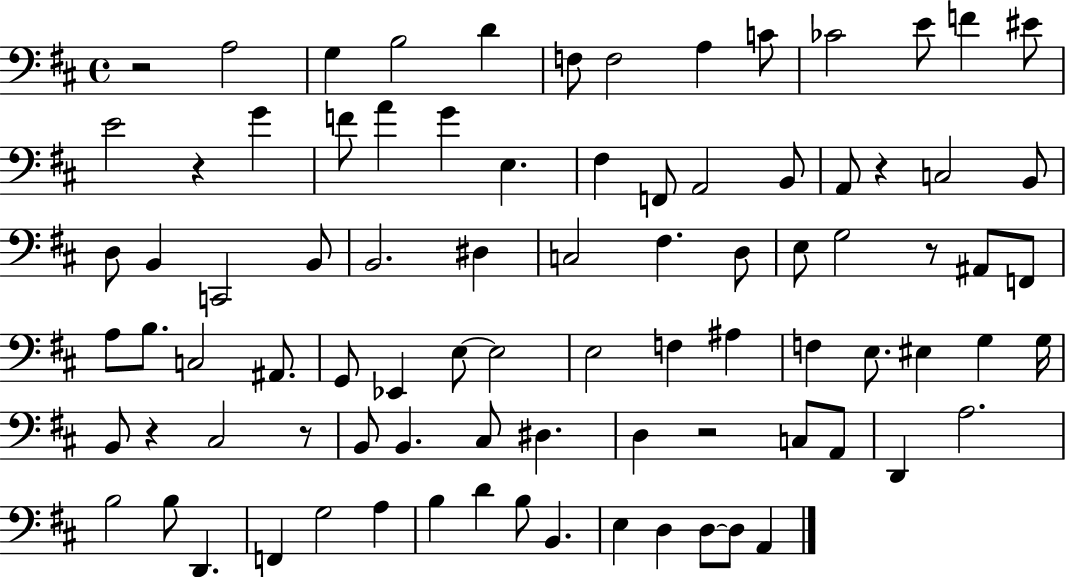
{
  \clef bass
  \time 4/4
  \defaultTimeSignature
  \key d \major
  r2 a2 | g4 b2 d'4 | f8 f2 a4 c'8 | ces'2 e'8 f'4 eis'8 | \break e'2 r4 g'4 | f'8 a'4 g'4 e4. | fis4 f,8 a,2 b,8 | a,8 r4 c2 b,8 | \break d8 b,4 c,2 b,8 | b,2. dis4 | c2 fis4. d8 | e8 g2 r8 ais,8 f,8 | \break a8 b8. c2 ais,8. | g,8 ees,4 e8~ e2 | e2 f4 ais4 | f4 e8. eis4 g4 g16 | \break b,8 r4 cis2 r8 | b,8 b,4. cis8 dis4. | d4 r2 c8 a,8 | d,4 a2. | \break b2 b8 d,4. | f,4 g2 a4 | b4 d'4 b8 b,4. | e4 d4 d8~ d8 a,4 | \break \bar "|."
}